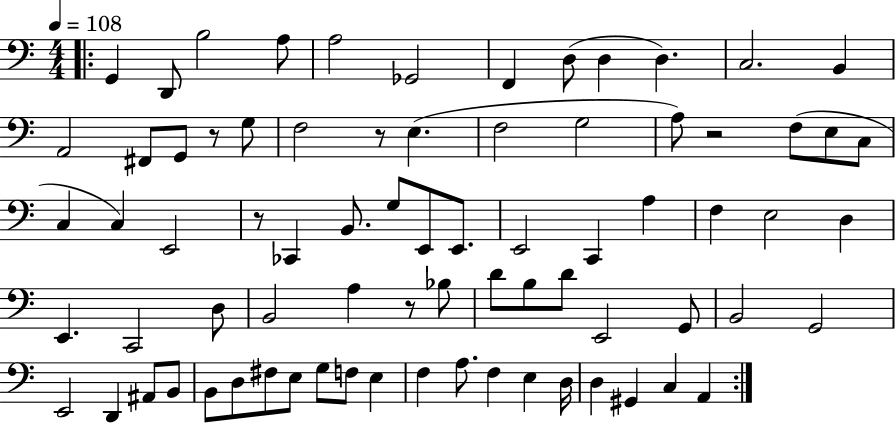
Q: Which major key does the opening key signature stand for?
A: C major